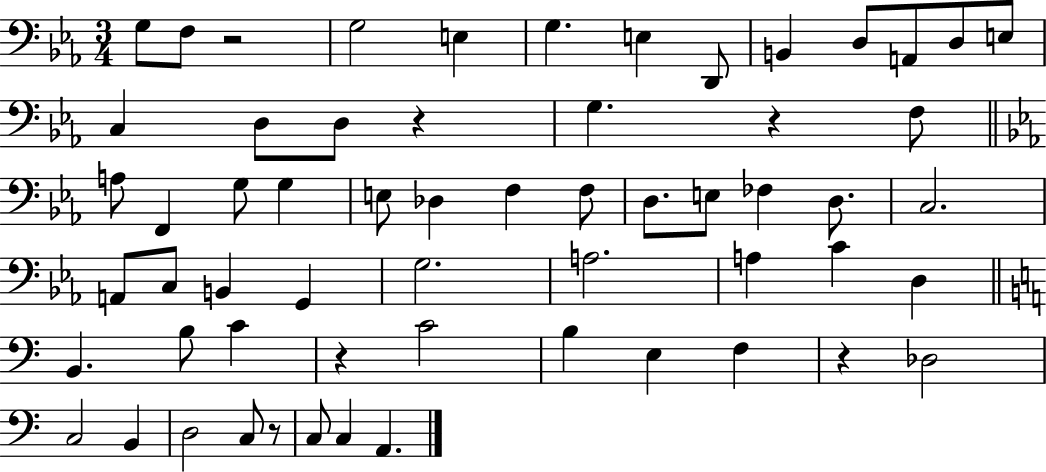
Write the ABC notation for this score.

X:1
T:
M:3/4
L:1/8
K:Eb clef=bass
G, F, z4 | G,4 =E,2 | G,3 =E,2 D,, | =B,,2 D, =A,, D, =E, |
C,2 D, D, z2 | G,3 z2 F, ||
K:Eb clef=bass
=A, F,,2 G, G,2 | =E, _D,2 F,2 F, | D,3/2 =E, _F,2 D,3/2 | C,6 |
=A,, C, =B,,2 G,,2 | G,6 | =A,6 | =A,2 C2 D,2 ||
K:C clef=bass
B,,3 B, C2 | z2 C4 | B,2 E,2 F,2 | z2 _D,4 |
C,4 B,,2 | D,4 C, z | C, C,2 A,,3 |]